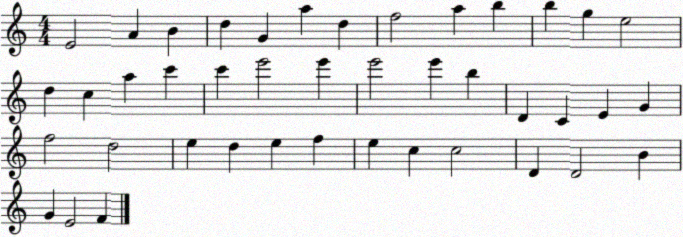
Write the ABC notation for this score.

X:1
T:
M:4/4
L:1/8
K:C
E4 A2 B2 | d2 G2 a2 d2 | f4 a2 b2 | b2 g2 e4 |
d2 c2 a2 c'2 | c'2 e'4 e'2 | e'4 e'2 b2 | D2 C2 E2 G2 |
f4 d4 | e2 d2 e2 f2 | e2 c2 c4 | D2 D4 B2 |
G2 E4 F2 |]